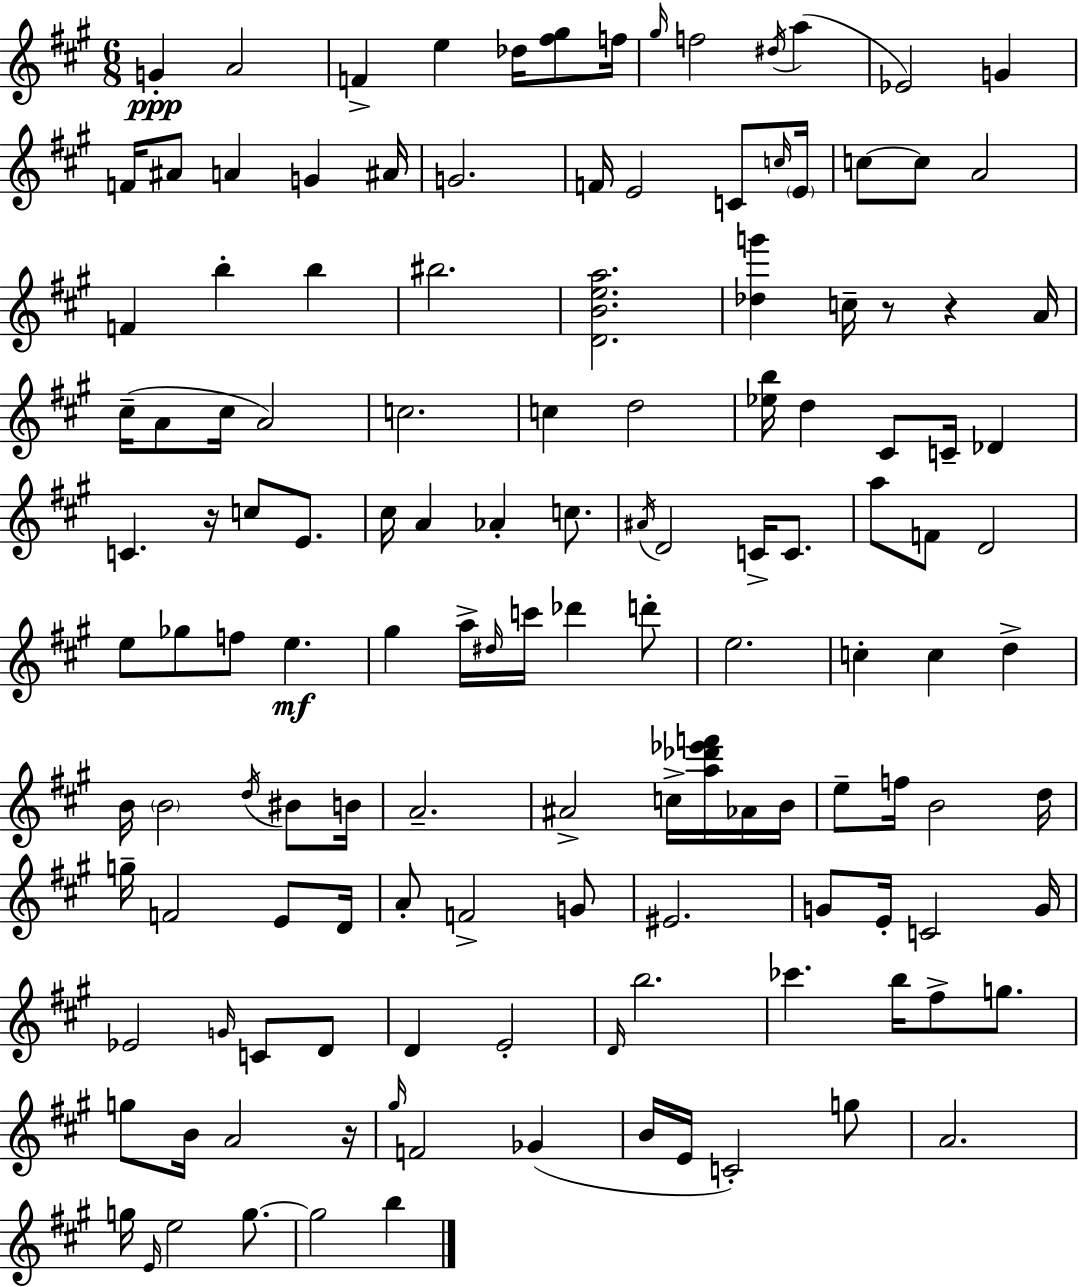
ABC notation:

X:1
T:
M:6/8
L:1/8
K:A
!ppp!.=G2 A4 | !accent!=F2 e2 _d/2 [^fg] =f/2 | {g/2} =f4 {/^d/2} (a2 | _E4) =G2 |
=F/2 ^A =A2 =G2 ^A/2 | =G6 | =F/2 E4 =C {=c/2} E/2 | =c- =c A4 |
=F2 .b2 b2 | ^b6 | [DBea]6 | [_d=g']2 !tenuto!=c/2 z z2 A/2 |
(!tenuto!c/2 A c/2 A4) | =c6 | =c2 d4 | [_eb]/2 d2 C !tenuto!=C/2 _D2 |
=C3 z/2 =c E3/2 | c/2 A2 ._A2 =c3/2 | {/^A/2} D4 !accent!=C/2 =C3/2 | a =F D4 |
e _g =f !mf!e3 | g2 !accent!a/2 {^d/2} =c'/2 _d'2 .=d' | e6 | .=c2 =c2 !accent!d2 |
B/2 B4 {/d/2} ^B =B/2 | !tenuto!A6 | !accent!^A4 !accent!=c/2 [=a_d'_e'=f']/2 _A/2 B/2 | !tenuto!e =f/2 B4 d/2 |
!tenuto!=g/2 =F4 E D/2 | .A !accent!=F4 =G | ^E6 | =G .E/2 =C4 =G/2 |
_E4 {=G/2} =C D | D2 .E4 | {D/2} b6 | _c'3 b/2 !accent!f =g3/2 |
=g B/2 A4 z/2 | {g/2} =F4 (_G2 | B/2 E/2 .=C4) =g | A6 |
=g/2 {E/2} e4 =g3/2- | =g4 b2 |]